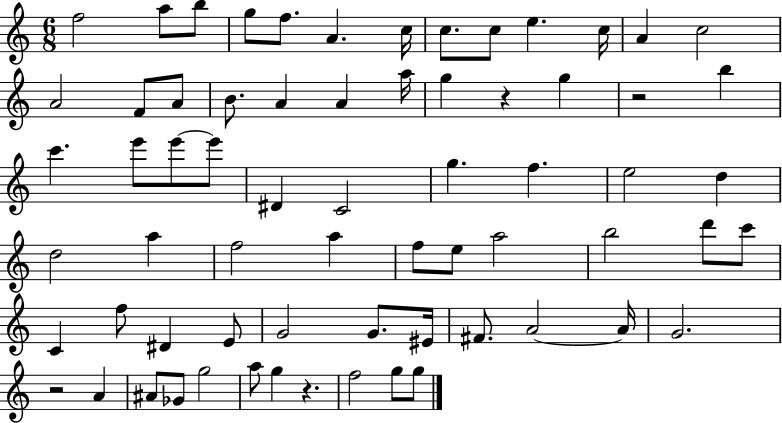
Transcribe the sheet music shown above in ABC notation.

X:1
T:
M:6/8
L:1/8
K:C
f4 a b | g f3/2 A3 c/2 | c3/2 c e3 c/2 | A2 c4 |
A4 F A | B3/2 A2 A2 a/2 | g2 z2 g2 | z4 b2 |
c'3 e' e'- e' | ^D2 C4 | g3 f3 | e4 d2 |
d4 a2 | f4 a2 | f e a4 | b4 d' c' |
C2 f ^D2 E | G4 G3/2 ^E/2 | ^F3/2 A4- A/2 | G6 |
z4 A2 | ^A _G =g4 | a g2 z3 | f4 g g |]